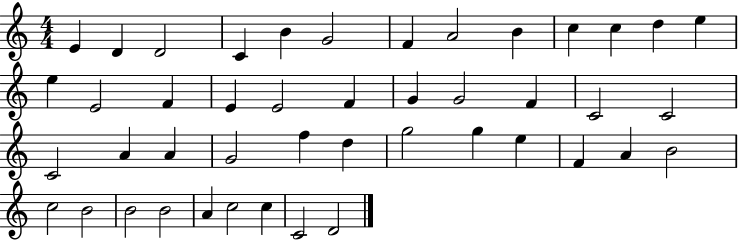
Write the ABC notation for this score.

X:1
T:
M:4/4
L:1/8
K:C
E2 D2 D4 | C2 B2 G4 | F2 A4 B2 | c2 c2 d2 e2 |
e2 E4 F2 | E2 E4 F2 | G2 G4 F2 | C4 C4 |
C4 A2 A2 | G4 f2 d2 | g4 g2 e2 | F2 A2 B4 |
c4 B4 | B4 B4 | A2 c4 c2 | C4 D4 |]